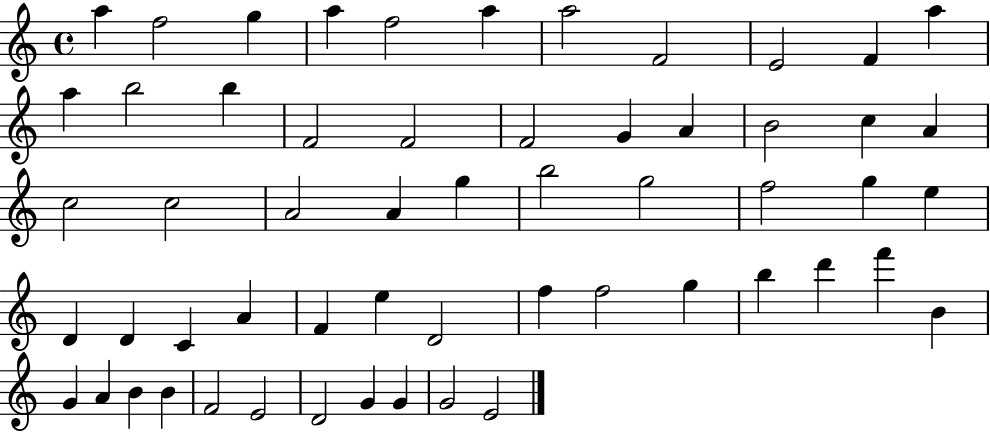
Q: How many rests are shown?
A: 0